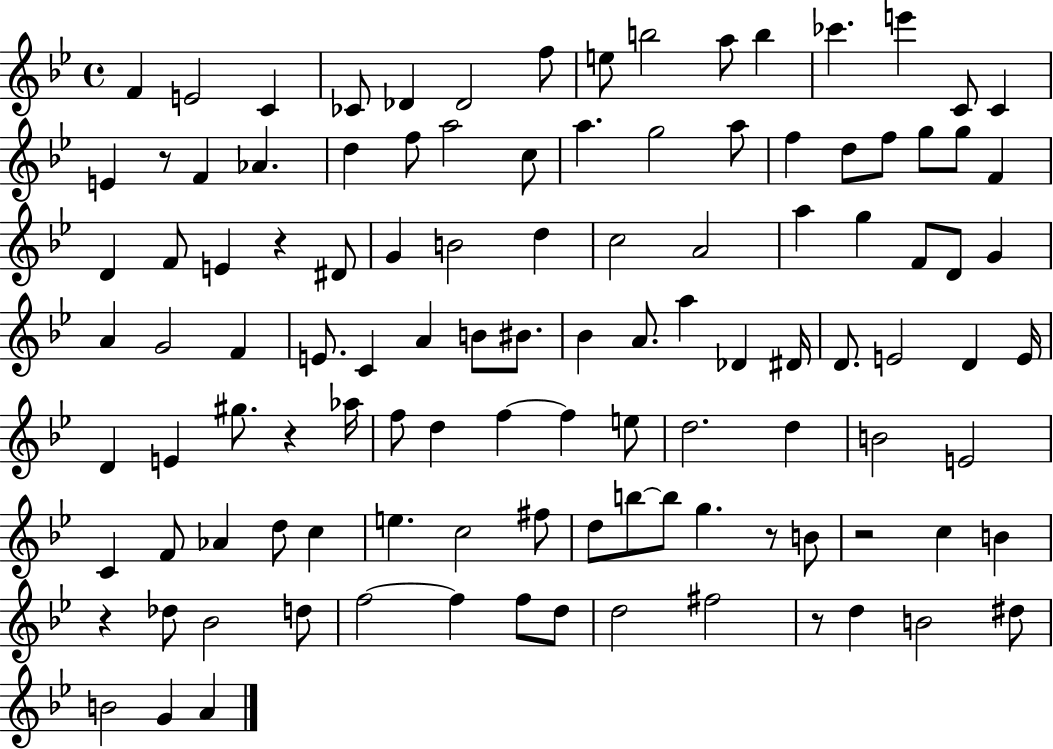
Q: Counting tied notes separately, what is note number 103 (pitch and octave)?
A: B4